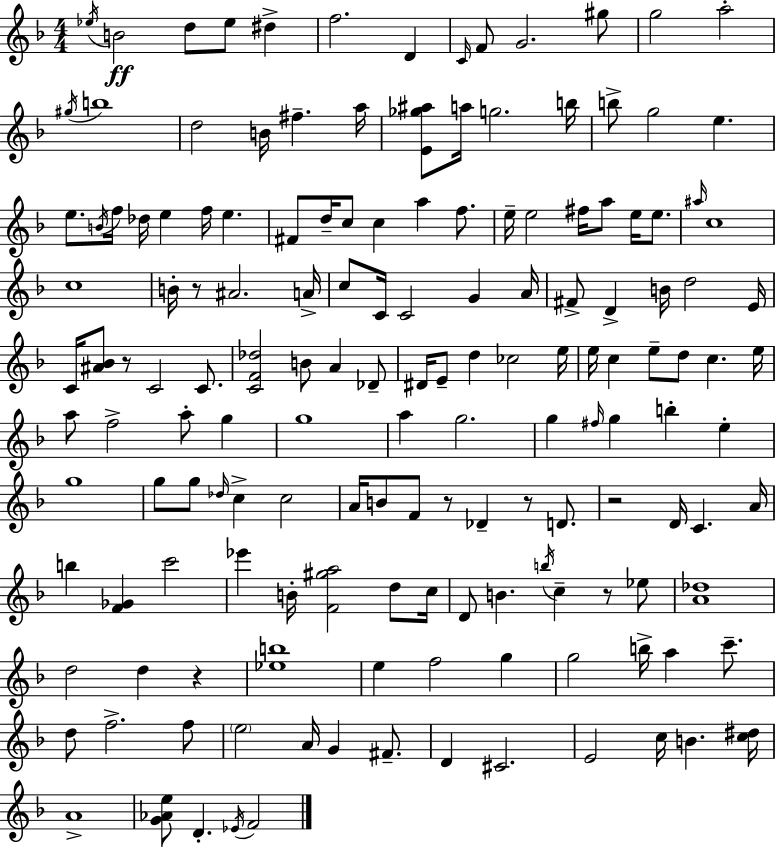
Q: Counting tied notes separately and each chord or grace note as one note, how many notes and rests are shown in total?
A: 155